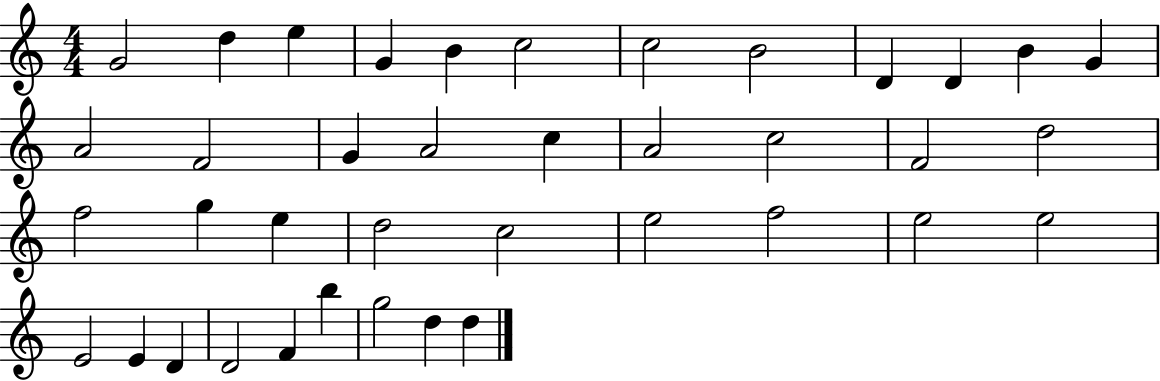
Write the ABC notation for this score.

X:1
T:
M:4/4
L:1/8
K:C
G4 d2 e2 | G2 B2 c4 | c4 B4 | D2 D2 B2 G2 |
A4 F4 | G2 A4 c2 | A4 c4 | F4 d4 |
f4 g2 e2 | d4 c4 | e4 f4 | e4 e4 |
E4 E2 D2 | D4 F2 b2 | g4 d2 d2 |]